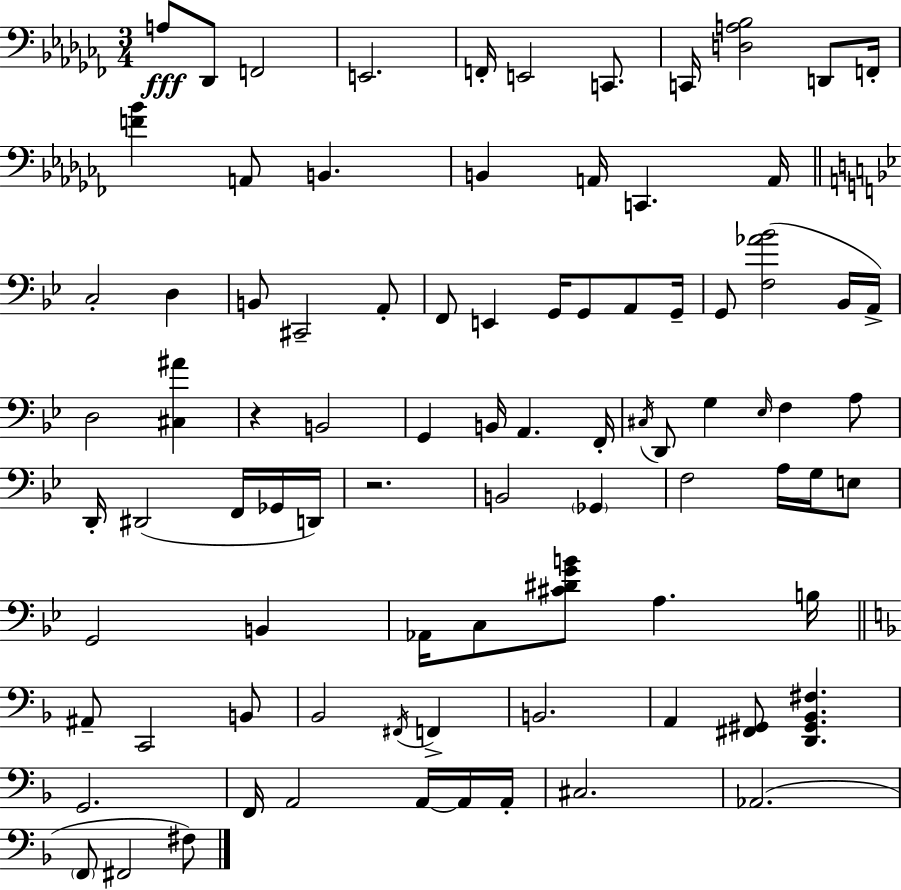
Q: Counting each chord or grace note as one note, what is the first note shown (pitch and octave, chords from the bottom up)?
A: A3